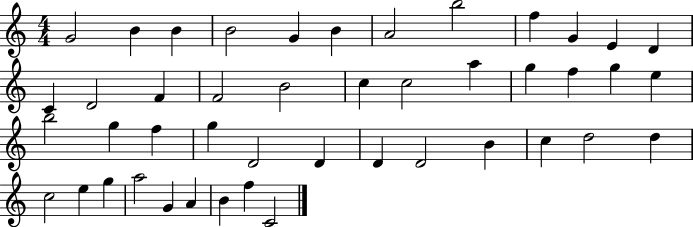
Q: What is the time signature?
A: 4/4